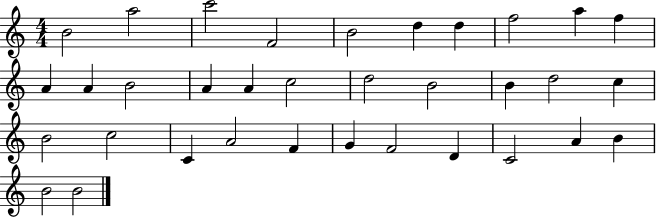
{
  \clef treble
  \numericTimeSignature
  \time 4/4
  \key c \major
  b'2 a''2 | c'''2 f'2 | b'2 d''4 d''4 | f''2 a''4 f''4 | \break a'4 a'4 b'2 | a'4 a'4 c''2 | d''2 b'2 | b'4 d''2 c''4 | \break b'2 c''2 | c'4 a'2 f'4 | g'4 f'2 d'4 | c'2 a'4 b'4 | \break b'2 b'2 | \bar "|."
}